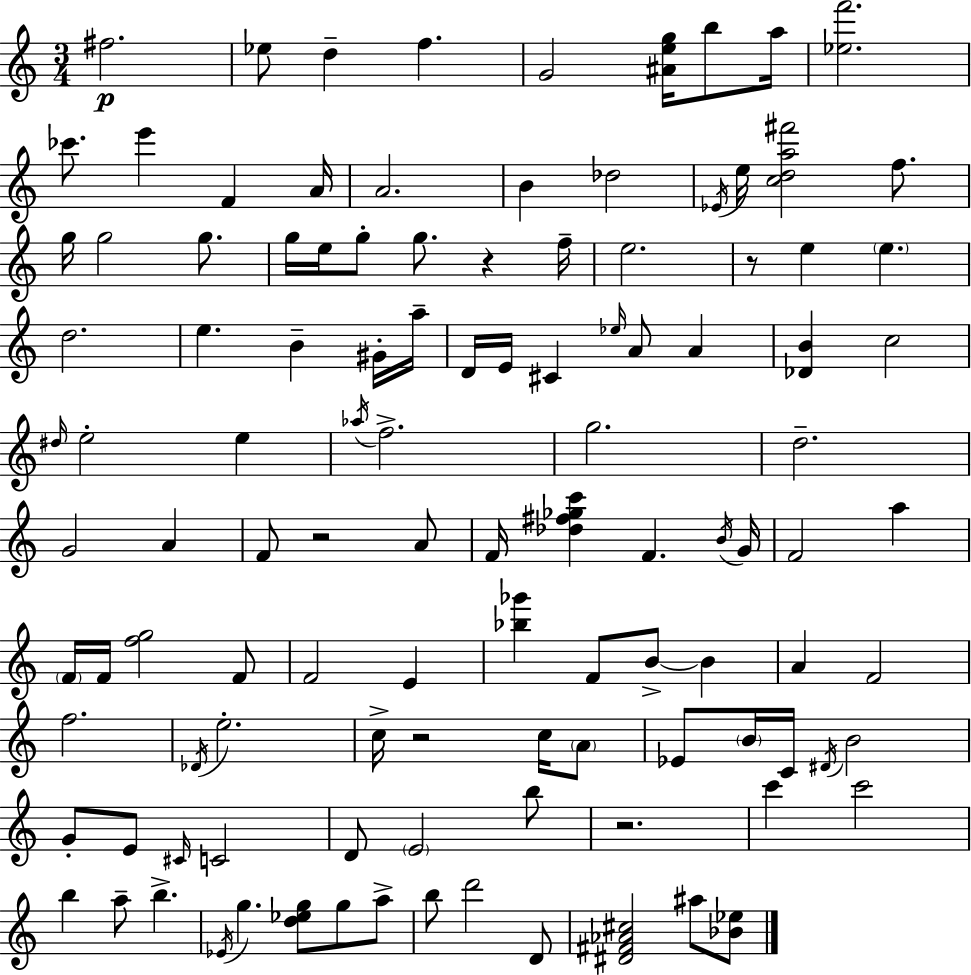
F#5/h. Eb5/e D5/q F5/q. G4/h [A#4,E5,G5]/s B5/e A5/s [Eb5,F6]/h. Cb6/e. E6/q F4/q A4/s A4/h. B4/q Db5/h {Eb4/s} E5/s [C5,D5,A5,F#6]/h F5/e. G5/s G5/h G5/e. G5/s E5/s G5/e G5/e. R/q F5/s E5/h. R/e E5/q E5/q. D5/h. E5/q. B4/q G#4/s A5/s D4/s E4/s C#4/q {Eb5/s} A4/e A4/q [Db4,B4]/q C5/h {D#5/s} E5/h E5/q {Ab5/s} F5/h. G5/h. D5/h. G4/h A4/q F4/e R/h A4/e F4/s [Db5,F#5,Gb5,C6]/q F4/q. {B4/s} G4/s F4/h A5/q F4/s F4/s [F5,G5]/h F4/e F4/h E4/q [Bb5,Gb6]/q F4/e B4/e B4/q A4/q F4/h F5/h. {Db4/s} E5/h. C5/s R/h C5/s A4/e Eb4/e B4/s C4/s {D#4/s} B4/h G4/e E4/e {C#4/s} C4/h D4/e E4/h B5/e R/h. C6/q C6/h B5/q A5/e B5/q. {Eb4/s} G5/q. [D5,Eb5,G5]/e G5/e A5/e B5/e D6/h D4/e [D#4,F#4,Ab4,C#5]/h A#5/e [Bb4,Eb5]/e